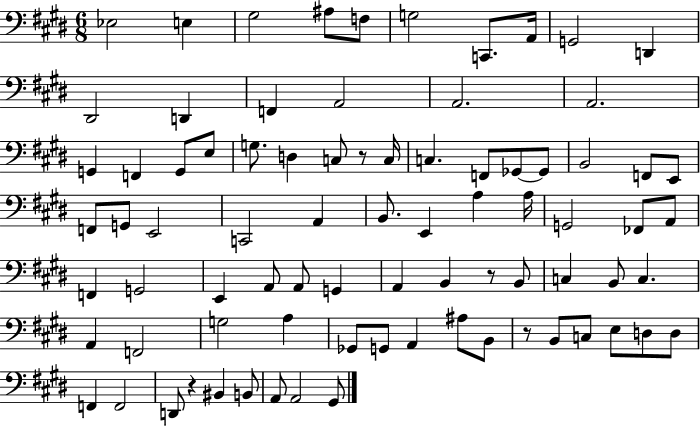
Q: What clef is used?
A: bass